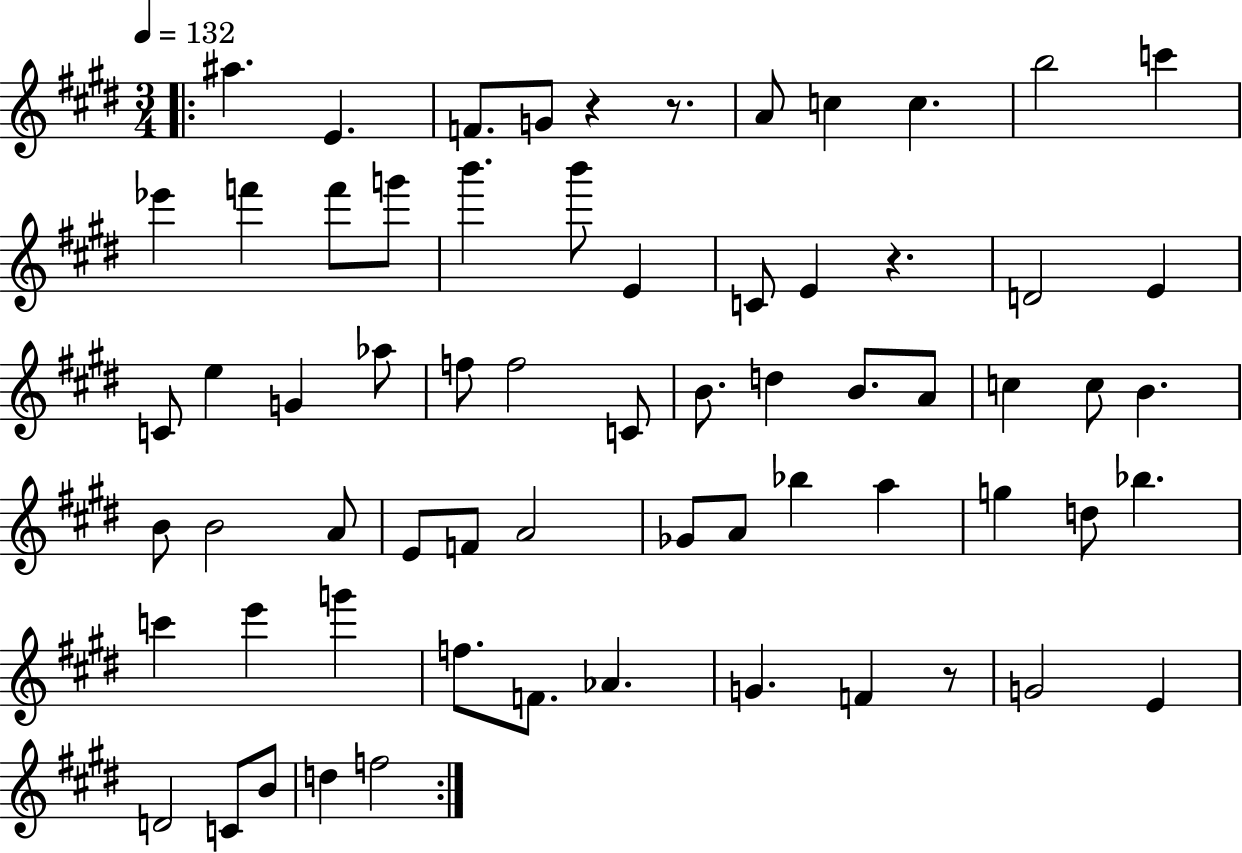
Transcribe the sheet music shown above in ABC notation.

X:1
T:
M:3/4
L:1/8
Q:1/4=132
K:E
|: ^a3 E3 | =F3/2 =G z2 z3/2 | A =c2 =c3 | b4 =c'2 |
_e'2 =f'2 =f' =g' | b'3 b' E2 | =C E2 z3 | =D4 E2 |
=C e2 =G2 _a | =f =f4 =C | B3/2 =d2 B3/2 A | =c2 =c B3 |
B B4 A | E =F A4 | _G A _b2 a2 | =g2 =d _b3 |
=c'2 e'2 =g'2 | =f3/2 =F3/2 _A3 | =G3 =F2 z | =G4 E2 |
=D4 =C B | =d2 =f4 :|